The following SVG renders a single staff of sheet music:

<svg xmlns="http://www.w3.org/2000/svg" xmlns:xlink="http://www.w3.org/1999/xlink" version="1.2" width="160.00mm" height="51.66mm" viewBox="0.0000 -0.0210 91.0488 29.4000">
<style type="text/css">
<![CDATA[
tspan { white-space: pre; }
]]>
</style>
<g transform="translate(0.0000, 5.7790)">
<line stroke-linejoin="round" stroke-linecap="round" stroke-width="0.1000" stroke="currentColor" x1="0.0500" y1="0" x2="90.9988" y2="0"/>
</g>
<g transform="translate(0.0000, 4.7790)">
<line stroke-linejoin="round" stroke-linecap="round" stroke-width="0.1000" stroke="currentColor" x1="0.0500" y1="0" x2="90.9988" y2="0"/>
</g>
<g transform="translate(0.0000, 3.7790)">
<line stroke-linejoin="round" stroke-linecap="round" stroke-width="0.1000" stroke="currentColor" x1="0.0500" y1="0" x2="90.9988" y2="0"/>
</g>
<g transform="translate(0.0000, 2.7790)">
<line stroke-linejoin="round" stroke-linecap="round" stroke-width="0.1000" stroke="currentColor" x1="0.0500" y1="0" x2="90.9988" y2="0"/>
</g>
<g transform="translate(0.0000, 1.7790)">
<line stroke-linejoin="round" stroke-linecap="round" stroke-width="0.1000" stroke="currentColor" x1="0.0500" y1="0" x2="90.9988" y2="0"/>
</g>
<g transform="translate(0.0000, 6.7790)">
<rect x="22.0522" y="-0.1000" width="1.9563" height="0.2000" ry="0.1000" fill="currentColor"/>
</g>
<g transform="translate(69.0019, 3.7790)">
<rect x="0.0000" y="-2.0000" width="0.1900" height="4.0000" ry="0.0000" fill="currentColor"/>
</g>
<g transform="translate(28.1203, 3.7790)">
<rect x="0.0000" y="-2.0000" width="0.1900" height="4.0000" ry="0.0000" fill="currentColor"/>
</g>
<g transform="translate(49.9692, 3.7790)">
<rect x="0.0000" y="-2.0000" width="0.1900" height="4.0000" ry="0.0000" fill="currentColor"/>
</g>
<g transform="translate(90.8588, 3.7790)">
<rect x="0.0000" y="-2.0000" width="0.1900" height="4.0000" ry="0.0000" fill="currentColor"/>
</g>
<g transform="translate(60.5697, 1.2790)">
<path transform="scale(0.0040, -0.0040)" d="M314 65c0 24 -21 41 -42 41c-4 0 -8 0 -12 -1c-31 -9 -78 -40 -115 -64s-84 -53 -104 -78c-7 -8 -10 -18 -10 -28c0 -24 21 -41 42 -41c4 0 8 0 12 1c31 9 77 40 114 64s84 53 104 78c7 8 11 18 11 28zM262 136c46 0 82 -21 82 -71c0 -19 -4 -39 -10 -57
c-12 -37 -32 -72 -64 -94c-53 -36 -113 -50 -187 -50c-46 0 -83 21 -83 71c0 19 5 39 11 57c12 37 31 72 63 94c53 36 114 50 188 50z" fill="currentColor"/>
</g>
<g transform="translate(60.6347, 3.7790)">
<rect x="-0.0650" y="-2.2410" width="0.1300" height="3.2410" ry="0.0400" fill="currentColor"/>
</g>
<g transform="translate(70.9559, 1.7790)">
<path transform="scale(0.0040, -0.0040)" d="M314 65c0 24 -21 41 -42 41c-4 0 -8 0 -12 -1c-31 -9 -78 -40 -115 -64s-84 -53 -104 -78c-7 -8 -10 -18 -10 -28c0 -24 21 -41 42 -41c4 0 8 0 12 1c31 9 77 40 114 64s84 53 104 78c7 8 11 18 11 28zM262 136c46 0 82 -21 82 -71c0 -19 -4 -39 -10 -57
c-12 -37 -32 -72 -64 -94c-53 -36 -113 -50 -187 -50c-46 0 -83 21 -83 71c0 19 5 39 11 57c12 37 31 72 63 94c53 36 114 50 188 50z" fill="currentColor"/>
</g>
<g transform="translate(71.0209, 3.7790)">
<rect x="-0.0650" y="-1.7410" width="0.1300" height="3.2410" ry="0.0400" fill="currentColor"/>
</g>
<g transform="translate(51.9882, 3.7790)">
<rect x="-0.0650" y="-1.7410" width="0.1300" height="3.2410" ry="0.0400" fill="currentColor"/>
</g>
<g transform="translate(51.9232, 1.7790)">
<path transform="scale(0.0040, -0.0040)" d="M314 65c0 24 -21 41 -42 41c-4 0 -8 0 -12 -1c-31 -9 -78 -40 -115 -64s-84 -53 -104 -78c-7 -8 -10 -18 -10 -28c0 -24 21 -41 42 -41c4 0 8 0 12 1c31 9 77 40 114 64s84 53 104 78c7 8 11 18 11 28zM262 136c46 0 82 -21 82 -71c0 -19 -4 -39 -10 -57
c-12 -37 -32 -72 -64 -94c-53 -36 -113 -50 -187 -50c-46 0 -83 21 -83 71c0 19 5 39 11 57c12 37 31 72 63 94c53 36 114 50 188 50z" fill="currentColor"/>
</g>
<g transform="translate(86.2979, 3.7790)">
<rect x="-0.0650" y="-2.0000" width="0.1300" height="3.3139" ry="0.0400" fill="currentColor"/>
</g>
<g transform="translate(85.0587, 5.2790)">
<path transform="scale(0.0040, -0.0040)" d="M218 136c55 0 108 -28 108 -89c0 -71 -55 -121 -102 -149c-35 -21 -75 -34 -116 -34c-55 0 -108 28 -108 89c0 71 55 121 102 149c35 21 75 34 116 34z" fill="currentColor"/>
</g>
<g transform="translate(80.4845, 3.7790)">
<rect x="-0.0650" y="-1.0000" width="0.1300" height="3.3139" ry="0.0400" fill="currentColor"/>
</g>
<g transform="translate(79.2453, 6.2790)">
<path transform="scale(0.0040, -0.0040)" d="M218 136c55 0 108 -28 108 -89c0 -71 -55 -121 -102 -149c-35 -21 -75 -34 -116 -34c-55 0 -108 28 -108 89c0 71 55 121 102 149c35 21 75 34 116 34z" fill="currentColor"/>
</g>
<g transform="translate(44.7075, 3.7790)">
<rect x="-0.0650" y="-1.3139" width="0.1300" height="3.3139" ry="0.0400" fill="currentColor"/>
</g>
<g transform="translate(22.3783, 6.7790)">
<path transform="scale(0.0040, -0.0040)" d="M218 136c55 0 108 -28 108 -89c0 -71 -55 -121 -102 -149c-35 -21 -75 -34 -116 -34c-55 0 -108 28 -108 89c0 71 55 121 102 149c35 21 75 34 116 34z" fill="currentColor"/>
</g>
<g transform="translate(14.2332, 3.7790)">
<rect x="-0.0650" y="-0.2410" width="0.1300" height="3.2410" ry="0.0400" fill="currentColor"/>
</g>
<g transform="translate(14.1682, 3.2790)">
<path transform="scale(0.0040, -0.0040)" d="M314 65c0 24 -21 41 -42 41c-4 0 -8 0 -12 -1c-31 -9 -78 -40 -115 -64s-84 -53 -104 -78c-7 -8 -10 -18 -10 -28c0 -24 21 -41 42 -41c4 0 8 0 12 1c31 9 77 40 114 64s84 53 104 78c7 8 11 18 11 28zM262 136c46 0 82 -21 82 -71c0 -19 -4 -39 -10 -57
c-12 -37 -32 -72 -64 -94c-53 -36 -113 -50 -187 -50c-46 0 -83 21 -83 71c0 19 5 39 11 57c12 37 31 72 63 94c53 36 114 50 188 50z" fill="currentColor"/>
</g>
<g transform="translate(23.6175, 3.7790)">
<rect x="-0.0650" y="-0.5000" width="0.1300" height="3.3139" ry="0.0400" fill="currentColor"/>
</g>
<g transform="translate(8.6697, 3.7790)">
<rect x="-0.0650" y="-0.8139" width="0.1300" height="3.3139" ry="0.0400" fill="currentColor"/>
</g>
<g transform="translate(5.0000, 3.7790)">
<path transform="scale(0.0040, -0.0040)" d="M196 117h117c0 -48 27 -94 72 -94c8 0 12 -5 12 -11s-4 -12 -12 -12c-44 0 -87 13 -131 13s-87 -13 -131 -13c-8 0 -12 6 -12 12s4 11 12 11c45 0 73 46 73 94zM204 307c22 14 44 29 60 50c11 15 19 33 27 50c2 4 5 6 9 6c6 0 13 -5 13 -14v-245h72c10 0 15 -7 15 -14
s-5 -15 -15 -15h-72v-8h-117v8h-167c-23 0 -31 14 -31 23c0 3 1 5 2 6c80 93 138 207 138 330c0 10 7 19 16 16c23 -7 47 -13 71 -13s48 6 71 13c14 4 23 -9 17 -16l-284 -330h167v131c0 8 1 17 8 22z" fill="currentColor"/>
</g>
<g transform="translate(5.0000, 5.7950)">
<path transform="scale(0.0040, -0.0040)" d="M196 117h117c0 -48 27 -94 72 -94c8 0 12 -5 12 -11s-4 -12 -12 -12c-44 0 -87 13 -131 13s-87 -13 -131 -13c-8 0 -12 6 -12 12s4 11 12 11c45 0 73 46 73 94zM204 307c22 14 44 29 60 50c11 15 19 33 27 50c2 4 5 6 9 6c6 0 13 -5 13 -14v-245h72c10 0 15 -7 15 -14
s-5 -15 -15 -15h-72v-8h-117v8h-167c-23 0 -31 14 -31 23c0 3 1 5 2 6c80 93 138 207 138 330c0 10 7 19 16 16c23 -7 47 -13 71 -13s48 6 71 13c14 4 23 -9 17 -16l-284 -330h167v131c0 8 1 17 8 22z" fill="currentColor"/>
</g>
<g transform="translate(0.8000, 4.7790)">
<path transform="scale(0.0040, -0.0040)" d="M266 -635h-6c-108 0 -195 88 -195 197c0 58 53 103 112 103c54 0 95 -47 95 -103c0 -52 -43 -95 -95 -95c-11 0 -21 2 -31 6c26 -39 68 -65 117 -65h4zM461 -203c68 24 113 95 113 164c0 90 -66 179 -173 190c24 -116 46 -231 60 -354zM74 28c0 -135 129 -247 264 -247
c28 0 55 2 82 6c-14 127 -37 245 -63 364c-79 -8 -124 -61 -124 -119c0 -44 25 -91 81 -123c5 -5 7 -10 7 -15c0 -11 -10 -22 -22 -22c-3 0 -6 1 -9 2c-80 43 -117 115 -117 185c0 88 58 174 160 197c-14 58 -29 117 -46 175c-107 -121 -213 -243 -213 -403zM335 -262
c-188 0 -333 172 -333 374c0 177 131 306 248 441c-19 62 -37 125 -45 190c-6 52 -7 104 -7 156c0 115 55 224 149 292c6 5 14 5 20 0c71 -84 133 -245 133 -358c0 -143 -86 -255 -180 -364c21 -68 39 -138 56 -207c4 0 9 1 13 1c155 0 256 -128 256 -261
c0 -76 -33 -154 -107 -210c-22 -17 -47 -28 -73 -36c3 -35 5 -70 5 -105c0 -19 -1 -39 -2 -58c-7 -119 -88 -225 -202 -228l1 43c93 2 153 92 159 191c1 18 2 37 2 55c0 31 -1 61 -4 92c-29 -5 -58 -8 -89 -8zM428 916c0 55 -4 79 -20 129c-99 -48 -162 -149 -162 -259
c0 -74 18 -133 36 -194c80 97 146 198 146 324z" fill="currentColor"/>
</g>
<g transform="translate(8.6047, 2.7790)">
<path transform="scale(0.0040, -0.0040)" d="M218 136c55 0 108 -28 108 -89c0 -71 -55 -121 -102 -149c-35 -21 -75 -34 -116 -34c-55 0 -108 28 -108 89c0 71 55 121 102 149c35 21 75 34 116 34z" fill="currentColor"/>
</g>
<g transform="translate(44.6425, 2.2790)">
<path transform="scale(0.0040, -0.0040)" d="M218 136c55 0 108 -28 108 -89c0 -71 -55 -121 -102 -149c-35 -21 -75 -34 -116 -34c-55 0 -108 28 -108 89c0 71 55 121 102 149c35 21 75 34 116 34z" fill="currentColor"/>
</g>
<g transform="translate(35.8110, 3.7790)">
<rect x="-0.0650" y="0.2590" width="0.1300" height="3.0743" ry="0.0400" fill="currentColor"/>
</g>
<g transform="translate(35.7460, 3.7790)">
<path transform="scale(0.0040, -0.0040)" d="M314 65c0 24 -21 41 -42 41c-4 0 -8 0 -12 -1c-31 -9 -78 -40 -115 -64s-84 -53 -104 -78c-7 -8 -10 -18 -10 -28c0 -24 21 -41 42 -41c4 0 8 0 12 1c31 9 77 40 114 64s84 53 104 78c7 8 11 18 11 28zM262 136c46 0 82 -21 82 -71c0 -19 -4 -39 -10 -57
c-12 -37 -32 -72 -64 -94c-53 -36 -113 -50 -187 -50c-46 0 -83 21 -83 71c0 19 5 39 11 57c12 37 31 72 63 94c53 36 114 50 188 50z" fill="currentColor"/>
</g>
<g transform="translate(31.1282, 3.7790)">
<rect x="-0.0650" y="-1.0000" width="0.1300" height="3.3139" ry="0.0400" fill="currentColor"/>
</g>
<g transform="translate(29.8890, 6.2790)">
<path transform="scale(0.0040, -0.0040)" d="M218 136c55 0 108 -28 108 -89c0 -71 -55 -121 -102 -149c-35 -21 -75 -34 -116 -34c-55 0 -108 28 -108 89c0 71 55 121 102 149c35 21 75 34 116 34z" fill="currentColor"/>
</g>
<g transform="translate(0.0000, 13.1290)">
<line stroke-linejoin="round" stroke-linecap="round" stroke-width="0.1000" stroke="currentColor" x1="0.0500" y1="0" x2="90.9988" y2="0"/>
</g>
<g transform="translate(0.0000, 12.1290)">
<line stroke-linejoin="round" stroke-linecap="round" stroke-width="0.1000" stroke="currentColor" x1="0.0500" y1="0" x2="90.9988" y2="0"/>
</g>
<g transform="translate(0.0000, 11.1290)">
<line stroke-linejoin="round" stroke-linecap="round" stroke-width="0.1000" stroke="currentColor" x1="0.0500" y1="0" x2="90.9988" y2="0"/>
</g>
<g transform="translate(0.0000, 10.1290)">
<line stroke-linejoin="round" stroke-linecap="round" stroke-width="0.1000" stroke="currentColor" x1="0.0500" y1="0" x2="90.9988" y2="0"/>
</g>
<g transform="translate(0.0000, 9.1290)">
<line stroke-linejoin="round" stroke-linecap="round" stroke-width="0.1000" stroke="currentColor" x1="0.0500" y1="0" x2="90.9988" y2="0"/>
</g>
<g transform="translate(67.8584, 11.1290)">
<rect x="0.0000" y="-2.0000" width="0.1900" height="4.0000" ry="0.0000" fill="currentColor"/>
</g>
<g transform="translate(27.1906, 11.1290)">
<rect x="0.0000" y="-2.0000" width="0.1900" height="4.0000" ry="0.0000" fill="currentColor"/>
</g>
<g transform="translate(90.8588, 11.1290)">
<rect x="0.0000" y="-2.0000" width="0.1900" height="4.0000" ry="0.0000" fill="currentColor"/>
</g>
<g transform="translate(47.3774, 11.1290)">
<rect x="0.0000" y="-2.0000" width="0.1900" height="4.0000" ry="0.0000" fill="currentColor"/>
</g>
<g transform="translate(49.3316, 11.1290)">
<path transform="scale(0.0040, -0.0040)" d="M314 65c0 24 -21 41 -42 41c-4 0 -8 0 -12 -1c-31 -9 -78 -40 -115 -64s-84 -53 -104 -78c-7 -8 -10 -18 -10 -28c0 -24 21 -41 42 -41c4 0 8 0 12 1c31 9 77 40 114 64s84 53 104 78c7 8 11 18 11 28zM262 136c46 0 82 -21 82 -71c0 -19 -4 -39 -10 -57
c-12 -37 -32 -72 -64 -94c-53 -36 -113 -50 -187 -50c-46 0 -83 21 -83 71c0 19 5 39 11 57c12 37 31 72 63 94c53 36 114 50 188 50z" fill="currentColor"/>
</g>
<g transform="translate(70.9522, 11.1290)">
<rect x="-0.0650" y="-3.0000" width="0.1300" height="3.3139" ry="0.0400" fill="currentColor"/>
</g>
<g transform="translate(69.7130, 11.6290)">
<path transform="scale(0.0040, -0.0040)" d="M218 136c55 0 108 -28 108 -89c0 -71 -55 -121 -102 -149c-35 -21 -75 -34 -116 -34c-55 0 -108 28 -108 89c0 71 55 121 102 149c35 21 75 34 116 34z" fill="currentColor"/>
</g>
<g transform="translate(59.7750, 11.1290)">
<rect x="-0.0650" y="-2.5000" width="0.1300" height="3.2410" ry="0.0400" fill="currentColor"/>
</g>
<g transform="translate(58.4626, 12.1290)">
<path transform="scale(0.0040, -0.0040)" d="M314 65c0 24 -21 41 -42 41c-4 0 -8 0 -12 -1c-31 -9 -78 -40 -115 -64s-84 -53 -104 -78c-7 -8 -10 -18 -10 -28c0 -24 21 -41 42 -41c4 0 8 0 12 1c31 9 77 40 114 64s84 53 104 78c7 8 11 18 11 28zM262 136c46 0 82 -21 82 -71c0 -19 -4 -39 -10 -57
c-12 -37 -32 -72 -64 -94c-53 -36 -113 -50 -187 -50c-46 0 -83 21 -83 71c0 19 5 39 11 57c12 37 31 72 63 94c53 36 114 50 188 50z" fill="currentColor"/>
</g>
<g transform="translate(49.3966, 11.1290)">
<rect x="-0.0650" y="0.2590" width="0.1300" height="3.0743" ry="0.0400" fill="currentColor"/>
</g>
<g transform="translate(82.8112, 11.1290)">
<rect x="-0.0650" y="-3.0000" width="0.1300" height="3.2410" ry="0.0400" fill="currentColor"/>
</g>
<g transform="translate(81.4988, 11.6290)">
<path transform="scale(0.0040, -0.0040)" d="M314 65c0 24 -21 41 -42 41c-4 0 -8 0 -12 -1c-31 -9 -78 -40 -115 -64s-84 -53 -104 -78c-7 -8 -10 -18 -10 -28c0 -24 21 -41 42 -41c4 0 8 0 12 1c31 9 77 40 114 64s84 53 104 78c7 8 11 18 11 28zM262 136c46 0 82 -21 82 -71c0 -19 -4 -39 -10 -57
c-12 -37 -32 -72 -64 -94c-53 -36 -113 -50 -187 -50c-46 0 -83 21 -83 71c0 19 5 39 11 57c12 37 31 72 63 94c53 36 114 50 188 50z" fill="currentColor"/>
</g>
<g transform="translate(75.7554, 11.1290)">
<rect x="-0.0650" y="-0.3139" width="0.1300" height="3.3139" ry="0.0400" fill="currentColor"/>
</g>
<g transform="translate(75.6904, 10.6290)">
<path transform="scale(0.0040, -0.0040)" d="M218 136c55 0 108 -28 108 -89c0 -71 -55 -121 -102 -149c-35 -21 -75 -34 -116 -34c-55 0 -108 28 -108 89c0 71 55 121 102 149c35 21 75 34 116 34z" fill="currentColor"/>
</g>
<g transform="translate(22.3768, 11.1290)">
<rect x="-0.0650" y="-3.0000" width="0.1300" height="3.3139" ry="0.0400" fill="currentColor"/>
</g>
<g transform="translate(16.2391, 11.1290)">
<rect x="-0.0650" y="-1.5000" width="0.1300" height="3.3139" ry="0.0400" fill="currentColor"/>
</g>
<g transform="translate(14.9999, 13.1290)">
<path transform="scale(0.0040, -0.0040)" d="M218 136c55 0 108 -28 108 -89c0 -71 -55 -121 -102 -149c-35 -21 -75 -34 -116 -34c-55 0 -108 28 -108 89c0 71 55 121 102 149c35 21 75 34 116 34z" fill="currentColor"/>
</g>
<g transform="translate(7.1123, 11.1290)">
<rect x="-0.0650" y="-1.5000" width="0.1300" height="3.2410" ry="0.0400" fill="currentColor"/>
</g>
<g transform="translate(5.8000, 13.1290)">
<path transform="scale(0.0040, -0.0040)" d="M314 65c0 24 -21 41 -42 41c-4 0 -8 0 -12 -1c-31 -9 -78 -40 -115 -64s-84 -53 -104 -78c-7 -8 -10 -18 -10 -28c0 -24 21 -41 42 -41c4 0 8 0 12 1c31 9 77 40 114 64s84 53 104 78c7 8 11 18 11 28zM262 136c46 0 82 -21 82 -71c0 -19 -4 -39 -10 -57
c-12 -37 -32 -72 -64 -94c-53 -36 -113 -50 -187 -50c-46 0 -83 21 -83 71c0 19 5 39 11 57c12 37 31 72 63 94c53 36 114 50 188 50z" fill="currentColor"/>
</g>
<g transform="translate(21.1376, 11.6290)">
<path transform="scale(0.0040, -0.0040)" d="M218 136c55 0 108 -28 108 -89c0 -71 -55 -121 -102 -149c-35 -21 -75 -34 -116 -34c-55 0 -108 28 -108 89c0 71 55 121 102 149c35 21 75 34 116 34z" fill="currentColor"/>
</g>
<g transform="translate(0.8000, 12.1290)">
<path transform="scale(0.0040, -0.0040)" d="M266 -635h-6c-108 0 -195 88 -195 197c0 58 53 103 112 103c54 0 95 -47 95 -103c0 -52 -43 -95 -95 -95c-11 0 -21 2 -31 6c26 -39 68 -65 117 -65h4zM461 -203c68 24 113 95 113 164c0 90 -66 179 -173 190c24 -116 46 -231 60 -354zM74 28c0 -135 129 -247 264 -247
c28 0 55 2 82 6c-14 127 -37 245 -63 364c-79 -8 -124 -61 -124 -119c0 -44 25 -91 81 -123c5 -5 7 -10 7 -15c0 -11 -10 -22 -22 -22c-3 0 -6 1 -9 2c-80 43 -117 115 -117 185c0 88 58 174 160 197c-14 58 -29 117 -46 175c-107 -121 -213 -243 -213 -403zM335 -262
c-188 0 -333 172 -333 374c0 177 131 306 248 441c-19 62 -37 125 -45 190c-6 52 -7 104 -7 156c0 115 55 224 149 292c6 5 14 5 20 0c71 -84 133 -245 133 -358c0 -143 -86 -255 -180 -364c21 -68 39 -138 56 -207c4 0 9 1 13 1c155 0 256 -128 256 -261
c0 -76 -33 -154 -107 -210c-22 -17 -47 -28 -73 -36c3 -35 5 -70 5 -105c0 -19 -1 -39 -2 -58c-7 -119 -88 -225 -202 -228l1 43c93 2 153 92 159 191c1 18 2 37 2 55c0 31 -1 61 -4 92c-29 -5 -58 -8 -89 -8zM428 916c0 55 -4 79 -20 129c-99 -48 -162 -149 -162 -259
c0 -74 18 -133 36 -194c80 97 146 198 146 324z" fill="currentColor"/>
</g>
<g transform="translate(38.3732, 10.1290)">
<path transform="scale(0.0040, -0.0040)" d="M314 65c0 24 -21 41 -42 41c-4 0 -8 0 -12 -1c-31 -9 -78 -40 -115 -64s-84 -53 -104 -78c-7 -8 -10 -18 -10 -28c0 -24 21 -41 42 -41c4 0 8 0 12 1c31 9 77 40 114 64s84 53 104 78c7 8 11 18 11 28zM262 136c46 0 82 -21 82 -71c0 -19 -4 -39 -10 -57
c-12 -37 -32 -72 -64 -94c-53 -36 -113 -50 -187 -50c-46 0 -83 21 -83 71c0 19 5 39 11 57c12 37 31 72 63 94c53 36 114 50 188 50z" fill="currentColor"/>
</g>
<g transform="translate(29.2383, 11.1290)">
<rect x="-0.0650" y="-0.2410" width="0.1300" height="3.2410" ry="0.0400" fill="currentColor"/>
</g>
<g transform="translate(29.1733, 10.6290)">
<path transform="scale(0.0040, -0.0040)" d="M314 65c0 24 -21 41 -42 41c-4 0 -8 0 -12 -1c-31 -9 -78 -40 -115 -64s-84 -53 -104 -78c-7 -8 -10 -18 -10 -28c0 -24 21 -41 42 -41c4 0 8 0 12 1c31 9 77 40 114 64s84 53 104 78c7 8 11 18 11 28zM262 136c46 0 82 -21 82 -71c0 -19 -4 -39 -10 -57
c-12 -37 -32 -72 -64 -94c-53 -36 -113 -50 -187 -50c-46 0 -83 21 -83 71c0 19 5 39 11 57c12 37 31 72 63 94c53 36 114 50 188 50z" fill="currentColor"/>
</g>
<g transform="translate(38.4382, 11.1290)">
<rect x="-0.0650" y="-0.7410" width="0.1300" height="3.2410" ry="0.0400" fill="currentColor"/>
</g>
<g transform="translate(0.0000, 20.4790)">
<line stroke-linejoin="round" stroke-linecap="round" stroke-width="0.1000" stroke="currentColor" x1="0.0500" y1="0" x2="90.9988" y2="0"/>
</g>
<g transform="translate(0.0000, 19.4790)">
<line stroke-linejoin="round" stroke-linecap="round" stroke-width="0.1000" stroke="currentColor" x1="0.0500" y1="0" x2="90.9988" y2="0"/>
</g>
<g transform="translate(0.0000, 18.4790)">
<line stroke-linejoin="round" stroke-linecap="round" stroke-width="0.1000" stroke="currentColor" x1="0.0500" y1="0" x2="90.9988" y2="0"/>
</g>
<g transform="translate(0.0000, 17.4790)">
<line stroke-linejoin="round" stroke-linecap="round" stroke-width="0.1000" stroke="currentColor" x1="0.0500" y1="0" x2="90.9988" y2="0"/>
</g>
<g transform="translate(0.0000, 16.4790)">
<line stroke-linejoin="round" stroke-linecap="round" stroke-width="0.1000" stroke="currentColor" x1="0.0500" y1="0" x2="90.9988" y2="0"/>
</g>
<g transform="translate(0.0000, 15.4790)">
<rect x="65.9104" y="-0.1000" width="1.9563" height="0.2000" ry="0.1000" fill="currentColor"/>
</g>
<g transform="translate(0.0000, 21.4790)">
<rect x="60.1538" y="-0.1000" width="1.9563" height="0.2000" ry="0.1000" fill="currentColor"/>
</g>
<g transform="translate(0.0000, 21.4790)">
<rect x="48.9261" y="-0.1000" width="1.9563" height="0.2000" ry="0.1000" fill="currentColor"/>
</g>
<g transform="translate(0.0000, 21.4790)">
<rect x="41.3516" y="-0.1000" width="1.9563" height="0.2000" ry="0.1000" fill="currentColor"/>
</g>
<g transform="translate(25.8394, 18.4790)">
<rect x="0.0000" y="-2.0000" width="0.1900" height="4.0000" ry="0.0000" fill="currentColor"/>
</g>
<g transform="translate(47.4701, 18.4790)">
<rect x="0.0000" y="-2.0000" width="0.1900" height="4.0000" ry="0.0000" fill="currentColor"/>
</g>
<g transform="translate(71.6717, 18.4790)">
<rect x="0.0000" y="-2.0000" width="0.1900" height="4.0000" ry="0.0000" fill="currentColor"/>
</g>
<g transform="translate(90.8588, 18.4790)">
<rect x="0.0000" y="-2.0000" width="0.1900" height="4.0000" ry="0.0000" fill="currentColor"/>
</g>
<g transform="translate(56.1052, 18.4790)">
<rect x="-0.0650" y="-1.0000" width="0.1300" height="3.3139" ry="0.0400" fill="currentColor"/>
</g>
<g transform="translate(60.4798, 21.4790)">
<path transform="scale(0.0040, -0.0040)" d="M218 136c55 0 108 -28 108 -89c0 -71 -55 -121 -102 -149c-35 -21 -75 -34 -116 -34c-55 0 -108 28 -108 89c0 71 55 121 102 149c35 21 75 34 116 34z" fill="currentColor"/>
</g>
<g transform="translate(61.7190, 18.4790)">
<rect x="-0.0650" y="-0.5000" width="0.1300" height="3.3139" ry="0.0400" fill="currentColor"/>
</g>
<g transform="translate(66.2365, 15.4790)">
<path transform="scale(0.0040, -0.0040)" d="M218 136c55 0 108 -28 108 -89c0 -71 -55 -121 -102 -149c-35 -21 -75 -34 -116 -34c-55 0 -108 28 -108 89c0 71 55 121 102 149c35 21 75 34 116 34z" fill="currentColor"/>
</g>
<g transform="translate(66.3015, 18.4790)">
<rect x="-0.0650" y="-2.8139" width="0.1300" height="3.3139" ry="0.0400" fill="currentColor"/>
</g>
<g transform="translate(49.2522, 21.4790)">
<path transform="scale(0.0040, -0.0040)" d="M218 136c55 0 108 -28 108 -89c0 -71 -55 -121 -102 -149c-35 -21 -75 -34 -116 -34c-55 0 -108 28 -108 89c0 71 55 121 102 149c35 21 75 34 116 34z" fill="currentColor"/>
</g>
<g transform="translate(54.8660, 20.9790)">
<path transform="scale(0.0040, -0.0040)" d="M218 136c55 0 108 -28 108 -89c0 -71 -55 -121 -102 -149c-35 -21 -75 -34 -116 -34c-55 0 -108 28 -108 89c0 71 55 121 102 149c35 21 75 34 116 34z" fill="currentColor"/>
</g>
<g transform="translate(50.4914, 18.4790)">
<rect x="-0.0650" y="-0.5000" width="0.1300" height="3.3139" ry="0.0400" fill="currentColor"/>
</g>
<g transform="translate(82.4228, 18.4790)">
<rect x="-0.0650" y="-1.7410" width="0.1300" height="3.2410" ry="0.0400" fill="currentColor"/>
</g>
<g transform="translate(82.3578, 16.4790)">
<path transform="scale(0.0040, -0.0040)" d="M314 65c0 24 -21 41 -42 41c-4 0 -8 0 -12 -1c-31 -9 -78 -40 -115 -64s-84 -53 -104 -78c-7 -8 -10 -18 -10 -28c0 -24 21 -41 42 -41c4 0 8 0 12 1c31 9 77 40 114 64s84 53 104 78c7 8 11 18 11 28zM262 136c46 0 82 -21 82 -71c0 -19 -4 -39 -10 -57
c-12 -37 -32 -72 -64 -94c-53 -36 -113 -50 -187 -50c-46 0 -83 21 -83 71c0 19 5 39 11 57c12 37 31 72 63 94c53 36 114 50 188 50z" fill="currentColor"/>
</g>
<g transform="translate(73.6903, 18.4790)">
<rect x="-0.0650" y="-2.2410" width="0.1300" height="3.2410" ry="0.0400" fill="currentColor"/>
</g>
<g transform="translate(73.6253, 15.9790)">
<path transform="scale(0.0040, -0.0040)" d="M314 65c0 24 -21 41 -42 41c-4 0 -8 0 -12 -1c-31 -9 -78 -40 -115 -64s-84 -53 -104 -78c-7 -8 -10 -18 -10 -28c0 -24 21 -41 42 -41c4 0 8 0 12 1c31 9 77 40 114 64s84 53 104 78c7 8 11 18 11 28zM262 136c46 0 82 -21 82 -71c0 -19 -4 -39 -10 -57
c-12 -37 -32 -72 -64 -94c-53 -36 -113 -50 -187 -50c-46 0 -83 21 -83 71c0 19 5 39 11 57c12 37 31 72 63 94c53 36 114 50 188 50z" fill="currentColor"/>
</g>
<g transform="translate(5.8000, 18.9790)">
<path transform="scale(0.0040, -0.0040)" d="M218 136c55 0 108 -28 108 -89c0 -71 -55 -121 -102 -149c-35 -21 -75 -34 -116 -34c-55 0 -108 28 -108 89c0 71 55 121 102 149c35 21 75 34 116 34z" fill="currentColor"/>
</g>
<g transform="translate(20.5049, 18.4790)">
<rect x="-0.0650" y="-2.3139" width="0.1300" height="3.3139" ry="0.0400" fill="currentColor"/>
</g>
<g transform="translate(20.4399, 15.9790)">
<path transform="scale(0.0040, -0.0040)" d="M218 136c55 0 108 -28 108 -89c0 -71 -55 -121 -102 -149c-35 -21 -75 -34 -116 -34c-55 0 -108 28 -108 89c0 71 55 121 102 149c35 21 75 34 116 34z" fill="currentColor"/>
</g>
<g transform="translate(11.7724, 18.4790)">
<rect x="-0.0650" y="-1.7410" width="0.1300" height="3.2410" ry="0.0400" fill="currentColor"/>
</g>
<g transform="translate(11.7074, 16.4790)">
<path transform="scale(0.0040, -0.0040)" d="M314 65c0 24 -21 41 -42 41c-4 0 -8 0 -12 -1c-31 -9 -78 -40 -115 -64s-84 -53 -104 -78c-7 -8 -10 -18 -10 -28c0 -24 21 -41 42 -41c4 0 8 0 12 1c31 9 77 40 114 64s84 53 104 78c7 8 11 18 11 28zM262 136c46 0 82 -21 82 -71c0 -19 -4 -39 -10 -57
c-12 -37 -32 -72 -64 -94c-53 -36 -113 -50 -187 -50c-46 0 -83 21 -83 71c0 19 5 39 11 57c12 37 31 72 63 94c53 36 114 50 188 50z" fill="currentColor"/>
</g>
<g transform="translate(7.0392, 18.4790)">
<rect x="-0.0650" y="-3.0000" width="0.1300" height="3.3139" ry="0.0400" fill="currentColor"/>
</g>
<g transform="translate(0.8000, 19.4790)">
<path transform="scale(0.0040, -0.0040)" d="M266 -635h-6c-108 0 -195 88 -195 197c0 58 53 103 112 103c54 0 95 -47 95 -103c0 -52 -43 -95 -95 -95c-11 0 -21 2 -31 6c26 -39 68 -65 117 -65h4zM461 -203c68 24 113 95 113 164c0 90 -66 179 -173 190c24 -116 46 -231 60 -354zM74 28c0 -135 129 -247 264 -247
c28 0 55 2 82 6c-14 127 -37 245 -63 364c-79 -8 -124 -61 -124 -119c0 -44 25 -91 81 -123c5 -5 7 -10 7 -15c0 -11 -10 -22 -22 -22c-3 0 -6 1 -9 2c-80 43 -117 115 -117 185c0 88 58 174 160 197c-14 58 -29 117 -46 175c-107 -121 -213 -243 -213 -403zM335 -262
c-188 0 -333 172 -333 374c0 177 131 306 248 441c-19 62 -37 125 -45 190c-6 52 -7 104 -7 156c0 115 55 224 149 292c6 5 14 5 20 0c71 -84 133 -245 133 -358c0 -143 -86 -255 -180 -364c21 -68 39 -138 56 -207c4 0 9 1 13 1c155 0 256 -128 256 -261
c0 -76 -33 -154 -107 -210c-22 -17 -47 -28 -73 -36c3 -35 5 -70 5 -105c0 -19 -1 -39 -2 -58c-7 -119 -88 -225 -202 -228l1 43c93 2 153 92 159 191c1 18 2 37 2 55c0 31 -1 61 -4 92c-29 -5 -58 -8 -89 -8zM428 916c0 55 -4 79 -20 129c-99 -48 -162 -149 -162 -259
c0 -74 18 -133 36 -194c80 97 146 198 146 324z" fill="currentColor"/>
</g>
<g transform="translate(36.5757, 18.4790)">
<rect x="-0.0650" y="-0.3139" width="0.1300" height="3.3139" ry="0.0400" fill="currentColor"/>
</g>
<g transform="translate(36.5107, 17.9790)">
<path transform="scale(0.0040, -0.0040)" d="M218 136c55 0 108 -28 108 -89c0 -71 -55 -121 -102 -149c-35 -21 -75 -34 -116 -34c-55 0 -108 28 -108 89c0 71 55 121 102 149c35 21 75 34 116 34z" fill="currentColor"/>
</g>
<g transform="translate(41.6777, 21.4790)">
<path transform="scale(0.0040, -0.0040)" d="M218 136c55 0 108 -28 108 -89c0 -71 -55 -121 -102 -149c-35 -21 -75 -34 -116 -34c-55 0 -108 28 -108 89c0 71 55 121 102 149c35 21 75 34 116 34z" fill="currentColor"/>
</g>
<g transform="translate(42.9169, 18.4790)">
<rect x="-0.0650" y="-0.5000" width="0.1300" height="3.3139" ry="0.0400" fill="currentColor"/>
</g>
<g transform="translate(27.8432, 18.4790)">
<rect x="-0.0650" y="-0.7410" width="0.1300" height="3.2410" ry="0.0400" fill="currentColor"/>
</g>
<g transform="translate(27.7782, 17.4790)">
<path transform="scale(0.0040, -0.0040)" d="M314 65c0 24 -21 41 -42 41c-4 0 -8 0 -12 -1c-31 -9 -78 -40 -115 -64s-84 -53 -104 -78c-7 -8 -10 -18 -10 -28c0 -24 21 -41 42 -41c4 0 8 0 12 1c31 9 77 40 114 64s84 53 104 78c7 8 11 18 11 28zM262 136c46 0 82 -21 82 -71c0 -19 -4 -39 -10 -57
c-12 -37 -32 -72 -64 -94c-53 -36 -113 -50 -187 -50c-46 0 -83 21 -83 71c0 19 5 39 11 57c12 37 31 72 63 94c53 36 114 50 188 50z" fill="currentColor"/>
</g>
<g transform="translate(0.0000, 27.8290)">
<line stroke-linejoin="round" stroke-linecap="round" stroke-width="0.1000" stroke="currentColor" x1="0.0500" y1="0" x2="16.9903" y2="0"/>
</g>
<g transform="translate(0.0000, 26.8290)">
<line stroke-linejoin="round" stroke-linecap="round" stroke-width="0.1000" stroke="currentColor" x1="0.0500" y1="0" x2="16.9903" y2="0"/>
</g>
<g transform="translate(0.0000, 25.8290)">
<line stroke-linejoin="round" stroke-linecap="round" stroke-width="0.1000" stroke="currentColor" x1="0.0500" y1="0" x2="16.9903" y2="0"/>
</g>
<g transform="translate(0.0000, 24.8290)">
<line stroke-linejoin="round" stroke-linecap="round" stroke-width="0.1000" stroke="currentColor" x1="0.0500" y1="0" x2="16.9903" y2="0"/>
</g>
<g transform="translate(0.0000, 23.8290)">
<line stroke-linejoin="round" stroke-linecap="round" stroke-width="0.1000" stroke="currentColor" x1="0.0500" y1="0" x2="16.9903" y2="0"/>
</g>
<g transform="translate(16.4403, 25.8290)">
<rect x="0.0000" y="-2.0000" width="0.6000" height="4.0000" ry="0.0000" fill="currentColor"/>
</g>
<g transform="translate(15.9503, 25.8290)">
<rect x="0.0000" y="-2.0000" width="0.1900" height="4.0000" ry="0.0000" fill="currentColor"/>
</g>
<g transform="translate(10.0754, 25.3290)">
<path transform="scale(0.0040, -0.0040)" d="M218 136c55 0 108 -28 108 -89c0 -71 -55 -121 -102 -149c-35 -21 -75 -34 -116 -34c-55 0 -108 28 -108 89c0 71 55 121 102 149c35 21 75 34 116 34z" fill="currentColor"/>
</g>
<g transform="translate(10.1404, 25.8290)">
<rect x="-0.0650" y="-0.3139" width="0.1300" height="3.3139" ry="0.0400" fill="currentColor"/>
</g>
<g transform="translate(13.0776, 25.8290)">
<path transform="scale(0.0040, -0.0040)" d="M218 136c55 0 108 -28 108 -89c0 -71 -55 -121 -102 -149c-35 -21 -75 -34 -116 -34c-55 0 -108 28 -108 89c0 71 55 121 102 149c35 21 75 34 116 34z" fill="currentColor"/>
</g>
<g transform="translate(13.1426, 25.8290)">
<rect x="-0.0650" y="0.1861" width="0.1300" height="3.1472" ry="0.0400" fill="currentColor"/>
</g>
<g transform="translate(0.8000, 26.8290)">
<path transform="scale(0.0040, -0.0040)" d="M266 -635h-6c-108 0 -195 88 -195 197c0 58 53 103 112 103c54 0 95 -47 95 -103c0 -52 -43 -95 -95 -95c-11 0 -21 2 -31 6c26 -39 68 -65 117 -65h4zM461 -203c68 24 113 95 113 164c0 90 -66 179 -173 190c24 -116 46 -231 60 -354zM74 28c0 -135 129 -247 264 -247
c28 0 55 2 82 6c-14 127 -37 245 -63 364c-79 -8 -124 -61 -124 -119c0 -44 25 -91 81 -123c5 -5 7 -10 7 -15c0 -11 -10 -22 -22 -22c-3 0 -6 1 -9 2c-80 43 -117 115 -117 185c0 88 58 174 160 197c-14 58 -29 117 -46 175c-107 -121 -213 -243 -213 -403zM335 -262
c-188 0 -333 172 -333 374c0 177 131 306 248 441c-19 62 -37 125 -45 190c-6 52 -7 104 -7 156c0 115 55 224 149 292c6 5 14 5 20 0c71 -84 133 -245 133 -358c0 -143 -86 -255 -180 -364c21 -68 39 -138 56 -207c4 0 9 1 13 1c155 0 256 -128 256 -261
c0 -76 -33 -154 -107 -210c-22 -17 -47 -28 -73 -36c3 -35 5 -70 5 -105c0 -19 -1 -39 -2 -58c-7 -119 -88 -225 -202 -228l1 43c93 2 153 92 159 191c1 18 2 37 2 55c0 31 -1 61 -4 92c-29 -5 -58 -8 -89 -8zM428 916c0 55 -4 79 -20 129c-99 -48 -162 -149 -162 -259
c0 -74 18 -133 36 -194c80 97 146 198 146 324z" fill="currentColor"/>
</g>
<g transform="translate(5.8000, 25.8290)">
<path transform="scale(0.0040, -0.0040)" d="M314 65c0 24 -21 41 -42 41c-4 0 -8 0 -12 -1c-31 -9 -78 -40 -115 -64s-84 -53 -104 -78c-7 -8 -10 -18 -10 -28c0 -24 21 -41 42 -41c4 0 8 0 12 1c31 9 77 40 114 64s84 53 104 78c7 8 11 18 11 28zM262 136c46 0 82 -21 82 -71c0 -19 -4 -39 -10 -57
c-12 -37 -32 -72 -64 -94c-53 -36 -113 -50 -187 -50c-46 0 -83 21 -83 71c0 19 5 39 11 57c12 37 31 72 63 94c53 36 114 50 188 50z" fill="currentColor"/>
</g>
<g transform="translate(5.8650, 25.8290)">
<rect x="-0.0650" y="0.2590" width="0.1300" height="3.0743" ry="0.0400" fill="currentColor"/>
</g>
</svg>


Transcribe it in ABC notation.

X:1
T:
M:4/4
L:1/8
K:C
d2 c4 C2 | D2 B4 e2 | f4 g4 | f4 D2 F2 |
E4 E2 A2 | c4 d4 | B4 G4 | A2 c2 A4 |
A2 f4 g2 | d4 c2 C2 | C2 D2 C2 a2 | g4 f4 |
B4 c2 B2 |]